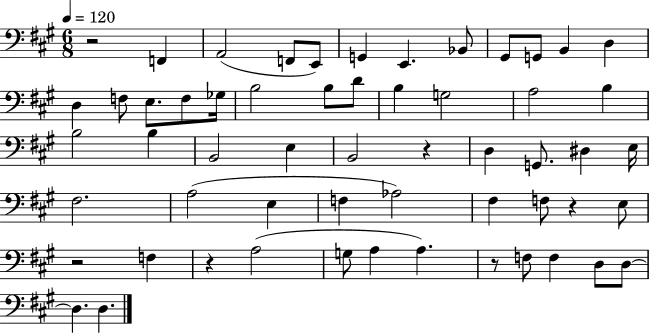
{
  \clef bass
  \numericTimeSignature
  \time 6/8
  \key a \major
  \tempo 4 = 120
  r2 f,4 | a,2( f,8 e,8) | g,4 e,4. bes,8 | gis,8 g,8 b,4 d4 | \break d4 f8 e8. f8 ges16 | b2 b8 d'8 | b4 g2 | a2 b4 | \break b2 b4 | b,2 e4 | b,2 r4 | d4 g,8. dis4 e16 | \break fis2. | a2( e4 | f4 aes2) | fis4 f8 r4 e8 | \break r2 f4 | r4 a2( | g8 a4 a4.) | r8 f8 f4 d8 d8~ | \break d4. d4. | \bar "|."
}